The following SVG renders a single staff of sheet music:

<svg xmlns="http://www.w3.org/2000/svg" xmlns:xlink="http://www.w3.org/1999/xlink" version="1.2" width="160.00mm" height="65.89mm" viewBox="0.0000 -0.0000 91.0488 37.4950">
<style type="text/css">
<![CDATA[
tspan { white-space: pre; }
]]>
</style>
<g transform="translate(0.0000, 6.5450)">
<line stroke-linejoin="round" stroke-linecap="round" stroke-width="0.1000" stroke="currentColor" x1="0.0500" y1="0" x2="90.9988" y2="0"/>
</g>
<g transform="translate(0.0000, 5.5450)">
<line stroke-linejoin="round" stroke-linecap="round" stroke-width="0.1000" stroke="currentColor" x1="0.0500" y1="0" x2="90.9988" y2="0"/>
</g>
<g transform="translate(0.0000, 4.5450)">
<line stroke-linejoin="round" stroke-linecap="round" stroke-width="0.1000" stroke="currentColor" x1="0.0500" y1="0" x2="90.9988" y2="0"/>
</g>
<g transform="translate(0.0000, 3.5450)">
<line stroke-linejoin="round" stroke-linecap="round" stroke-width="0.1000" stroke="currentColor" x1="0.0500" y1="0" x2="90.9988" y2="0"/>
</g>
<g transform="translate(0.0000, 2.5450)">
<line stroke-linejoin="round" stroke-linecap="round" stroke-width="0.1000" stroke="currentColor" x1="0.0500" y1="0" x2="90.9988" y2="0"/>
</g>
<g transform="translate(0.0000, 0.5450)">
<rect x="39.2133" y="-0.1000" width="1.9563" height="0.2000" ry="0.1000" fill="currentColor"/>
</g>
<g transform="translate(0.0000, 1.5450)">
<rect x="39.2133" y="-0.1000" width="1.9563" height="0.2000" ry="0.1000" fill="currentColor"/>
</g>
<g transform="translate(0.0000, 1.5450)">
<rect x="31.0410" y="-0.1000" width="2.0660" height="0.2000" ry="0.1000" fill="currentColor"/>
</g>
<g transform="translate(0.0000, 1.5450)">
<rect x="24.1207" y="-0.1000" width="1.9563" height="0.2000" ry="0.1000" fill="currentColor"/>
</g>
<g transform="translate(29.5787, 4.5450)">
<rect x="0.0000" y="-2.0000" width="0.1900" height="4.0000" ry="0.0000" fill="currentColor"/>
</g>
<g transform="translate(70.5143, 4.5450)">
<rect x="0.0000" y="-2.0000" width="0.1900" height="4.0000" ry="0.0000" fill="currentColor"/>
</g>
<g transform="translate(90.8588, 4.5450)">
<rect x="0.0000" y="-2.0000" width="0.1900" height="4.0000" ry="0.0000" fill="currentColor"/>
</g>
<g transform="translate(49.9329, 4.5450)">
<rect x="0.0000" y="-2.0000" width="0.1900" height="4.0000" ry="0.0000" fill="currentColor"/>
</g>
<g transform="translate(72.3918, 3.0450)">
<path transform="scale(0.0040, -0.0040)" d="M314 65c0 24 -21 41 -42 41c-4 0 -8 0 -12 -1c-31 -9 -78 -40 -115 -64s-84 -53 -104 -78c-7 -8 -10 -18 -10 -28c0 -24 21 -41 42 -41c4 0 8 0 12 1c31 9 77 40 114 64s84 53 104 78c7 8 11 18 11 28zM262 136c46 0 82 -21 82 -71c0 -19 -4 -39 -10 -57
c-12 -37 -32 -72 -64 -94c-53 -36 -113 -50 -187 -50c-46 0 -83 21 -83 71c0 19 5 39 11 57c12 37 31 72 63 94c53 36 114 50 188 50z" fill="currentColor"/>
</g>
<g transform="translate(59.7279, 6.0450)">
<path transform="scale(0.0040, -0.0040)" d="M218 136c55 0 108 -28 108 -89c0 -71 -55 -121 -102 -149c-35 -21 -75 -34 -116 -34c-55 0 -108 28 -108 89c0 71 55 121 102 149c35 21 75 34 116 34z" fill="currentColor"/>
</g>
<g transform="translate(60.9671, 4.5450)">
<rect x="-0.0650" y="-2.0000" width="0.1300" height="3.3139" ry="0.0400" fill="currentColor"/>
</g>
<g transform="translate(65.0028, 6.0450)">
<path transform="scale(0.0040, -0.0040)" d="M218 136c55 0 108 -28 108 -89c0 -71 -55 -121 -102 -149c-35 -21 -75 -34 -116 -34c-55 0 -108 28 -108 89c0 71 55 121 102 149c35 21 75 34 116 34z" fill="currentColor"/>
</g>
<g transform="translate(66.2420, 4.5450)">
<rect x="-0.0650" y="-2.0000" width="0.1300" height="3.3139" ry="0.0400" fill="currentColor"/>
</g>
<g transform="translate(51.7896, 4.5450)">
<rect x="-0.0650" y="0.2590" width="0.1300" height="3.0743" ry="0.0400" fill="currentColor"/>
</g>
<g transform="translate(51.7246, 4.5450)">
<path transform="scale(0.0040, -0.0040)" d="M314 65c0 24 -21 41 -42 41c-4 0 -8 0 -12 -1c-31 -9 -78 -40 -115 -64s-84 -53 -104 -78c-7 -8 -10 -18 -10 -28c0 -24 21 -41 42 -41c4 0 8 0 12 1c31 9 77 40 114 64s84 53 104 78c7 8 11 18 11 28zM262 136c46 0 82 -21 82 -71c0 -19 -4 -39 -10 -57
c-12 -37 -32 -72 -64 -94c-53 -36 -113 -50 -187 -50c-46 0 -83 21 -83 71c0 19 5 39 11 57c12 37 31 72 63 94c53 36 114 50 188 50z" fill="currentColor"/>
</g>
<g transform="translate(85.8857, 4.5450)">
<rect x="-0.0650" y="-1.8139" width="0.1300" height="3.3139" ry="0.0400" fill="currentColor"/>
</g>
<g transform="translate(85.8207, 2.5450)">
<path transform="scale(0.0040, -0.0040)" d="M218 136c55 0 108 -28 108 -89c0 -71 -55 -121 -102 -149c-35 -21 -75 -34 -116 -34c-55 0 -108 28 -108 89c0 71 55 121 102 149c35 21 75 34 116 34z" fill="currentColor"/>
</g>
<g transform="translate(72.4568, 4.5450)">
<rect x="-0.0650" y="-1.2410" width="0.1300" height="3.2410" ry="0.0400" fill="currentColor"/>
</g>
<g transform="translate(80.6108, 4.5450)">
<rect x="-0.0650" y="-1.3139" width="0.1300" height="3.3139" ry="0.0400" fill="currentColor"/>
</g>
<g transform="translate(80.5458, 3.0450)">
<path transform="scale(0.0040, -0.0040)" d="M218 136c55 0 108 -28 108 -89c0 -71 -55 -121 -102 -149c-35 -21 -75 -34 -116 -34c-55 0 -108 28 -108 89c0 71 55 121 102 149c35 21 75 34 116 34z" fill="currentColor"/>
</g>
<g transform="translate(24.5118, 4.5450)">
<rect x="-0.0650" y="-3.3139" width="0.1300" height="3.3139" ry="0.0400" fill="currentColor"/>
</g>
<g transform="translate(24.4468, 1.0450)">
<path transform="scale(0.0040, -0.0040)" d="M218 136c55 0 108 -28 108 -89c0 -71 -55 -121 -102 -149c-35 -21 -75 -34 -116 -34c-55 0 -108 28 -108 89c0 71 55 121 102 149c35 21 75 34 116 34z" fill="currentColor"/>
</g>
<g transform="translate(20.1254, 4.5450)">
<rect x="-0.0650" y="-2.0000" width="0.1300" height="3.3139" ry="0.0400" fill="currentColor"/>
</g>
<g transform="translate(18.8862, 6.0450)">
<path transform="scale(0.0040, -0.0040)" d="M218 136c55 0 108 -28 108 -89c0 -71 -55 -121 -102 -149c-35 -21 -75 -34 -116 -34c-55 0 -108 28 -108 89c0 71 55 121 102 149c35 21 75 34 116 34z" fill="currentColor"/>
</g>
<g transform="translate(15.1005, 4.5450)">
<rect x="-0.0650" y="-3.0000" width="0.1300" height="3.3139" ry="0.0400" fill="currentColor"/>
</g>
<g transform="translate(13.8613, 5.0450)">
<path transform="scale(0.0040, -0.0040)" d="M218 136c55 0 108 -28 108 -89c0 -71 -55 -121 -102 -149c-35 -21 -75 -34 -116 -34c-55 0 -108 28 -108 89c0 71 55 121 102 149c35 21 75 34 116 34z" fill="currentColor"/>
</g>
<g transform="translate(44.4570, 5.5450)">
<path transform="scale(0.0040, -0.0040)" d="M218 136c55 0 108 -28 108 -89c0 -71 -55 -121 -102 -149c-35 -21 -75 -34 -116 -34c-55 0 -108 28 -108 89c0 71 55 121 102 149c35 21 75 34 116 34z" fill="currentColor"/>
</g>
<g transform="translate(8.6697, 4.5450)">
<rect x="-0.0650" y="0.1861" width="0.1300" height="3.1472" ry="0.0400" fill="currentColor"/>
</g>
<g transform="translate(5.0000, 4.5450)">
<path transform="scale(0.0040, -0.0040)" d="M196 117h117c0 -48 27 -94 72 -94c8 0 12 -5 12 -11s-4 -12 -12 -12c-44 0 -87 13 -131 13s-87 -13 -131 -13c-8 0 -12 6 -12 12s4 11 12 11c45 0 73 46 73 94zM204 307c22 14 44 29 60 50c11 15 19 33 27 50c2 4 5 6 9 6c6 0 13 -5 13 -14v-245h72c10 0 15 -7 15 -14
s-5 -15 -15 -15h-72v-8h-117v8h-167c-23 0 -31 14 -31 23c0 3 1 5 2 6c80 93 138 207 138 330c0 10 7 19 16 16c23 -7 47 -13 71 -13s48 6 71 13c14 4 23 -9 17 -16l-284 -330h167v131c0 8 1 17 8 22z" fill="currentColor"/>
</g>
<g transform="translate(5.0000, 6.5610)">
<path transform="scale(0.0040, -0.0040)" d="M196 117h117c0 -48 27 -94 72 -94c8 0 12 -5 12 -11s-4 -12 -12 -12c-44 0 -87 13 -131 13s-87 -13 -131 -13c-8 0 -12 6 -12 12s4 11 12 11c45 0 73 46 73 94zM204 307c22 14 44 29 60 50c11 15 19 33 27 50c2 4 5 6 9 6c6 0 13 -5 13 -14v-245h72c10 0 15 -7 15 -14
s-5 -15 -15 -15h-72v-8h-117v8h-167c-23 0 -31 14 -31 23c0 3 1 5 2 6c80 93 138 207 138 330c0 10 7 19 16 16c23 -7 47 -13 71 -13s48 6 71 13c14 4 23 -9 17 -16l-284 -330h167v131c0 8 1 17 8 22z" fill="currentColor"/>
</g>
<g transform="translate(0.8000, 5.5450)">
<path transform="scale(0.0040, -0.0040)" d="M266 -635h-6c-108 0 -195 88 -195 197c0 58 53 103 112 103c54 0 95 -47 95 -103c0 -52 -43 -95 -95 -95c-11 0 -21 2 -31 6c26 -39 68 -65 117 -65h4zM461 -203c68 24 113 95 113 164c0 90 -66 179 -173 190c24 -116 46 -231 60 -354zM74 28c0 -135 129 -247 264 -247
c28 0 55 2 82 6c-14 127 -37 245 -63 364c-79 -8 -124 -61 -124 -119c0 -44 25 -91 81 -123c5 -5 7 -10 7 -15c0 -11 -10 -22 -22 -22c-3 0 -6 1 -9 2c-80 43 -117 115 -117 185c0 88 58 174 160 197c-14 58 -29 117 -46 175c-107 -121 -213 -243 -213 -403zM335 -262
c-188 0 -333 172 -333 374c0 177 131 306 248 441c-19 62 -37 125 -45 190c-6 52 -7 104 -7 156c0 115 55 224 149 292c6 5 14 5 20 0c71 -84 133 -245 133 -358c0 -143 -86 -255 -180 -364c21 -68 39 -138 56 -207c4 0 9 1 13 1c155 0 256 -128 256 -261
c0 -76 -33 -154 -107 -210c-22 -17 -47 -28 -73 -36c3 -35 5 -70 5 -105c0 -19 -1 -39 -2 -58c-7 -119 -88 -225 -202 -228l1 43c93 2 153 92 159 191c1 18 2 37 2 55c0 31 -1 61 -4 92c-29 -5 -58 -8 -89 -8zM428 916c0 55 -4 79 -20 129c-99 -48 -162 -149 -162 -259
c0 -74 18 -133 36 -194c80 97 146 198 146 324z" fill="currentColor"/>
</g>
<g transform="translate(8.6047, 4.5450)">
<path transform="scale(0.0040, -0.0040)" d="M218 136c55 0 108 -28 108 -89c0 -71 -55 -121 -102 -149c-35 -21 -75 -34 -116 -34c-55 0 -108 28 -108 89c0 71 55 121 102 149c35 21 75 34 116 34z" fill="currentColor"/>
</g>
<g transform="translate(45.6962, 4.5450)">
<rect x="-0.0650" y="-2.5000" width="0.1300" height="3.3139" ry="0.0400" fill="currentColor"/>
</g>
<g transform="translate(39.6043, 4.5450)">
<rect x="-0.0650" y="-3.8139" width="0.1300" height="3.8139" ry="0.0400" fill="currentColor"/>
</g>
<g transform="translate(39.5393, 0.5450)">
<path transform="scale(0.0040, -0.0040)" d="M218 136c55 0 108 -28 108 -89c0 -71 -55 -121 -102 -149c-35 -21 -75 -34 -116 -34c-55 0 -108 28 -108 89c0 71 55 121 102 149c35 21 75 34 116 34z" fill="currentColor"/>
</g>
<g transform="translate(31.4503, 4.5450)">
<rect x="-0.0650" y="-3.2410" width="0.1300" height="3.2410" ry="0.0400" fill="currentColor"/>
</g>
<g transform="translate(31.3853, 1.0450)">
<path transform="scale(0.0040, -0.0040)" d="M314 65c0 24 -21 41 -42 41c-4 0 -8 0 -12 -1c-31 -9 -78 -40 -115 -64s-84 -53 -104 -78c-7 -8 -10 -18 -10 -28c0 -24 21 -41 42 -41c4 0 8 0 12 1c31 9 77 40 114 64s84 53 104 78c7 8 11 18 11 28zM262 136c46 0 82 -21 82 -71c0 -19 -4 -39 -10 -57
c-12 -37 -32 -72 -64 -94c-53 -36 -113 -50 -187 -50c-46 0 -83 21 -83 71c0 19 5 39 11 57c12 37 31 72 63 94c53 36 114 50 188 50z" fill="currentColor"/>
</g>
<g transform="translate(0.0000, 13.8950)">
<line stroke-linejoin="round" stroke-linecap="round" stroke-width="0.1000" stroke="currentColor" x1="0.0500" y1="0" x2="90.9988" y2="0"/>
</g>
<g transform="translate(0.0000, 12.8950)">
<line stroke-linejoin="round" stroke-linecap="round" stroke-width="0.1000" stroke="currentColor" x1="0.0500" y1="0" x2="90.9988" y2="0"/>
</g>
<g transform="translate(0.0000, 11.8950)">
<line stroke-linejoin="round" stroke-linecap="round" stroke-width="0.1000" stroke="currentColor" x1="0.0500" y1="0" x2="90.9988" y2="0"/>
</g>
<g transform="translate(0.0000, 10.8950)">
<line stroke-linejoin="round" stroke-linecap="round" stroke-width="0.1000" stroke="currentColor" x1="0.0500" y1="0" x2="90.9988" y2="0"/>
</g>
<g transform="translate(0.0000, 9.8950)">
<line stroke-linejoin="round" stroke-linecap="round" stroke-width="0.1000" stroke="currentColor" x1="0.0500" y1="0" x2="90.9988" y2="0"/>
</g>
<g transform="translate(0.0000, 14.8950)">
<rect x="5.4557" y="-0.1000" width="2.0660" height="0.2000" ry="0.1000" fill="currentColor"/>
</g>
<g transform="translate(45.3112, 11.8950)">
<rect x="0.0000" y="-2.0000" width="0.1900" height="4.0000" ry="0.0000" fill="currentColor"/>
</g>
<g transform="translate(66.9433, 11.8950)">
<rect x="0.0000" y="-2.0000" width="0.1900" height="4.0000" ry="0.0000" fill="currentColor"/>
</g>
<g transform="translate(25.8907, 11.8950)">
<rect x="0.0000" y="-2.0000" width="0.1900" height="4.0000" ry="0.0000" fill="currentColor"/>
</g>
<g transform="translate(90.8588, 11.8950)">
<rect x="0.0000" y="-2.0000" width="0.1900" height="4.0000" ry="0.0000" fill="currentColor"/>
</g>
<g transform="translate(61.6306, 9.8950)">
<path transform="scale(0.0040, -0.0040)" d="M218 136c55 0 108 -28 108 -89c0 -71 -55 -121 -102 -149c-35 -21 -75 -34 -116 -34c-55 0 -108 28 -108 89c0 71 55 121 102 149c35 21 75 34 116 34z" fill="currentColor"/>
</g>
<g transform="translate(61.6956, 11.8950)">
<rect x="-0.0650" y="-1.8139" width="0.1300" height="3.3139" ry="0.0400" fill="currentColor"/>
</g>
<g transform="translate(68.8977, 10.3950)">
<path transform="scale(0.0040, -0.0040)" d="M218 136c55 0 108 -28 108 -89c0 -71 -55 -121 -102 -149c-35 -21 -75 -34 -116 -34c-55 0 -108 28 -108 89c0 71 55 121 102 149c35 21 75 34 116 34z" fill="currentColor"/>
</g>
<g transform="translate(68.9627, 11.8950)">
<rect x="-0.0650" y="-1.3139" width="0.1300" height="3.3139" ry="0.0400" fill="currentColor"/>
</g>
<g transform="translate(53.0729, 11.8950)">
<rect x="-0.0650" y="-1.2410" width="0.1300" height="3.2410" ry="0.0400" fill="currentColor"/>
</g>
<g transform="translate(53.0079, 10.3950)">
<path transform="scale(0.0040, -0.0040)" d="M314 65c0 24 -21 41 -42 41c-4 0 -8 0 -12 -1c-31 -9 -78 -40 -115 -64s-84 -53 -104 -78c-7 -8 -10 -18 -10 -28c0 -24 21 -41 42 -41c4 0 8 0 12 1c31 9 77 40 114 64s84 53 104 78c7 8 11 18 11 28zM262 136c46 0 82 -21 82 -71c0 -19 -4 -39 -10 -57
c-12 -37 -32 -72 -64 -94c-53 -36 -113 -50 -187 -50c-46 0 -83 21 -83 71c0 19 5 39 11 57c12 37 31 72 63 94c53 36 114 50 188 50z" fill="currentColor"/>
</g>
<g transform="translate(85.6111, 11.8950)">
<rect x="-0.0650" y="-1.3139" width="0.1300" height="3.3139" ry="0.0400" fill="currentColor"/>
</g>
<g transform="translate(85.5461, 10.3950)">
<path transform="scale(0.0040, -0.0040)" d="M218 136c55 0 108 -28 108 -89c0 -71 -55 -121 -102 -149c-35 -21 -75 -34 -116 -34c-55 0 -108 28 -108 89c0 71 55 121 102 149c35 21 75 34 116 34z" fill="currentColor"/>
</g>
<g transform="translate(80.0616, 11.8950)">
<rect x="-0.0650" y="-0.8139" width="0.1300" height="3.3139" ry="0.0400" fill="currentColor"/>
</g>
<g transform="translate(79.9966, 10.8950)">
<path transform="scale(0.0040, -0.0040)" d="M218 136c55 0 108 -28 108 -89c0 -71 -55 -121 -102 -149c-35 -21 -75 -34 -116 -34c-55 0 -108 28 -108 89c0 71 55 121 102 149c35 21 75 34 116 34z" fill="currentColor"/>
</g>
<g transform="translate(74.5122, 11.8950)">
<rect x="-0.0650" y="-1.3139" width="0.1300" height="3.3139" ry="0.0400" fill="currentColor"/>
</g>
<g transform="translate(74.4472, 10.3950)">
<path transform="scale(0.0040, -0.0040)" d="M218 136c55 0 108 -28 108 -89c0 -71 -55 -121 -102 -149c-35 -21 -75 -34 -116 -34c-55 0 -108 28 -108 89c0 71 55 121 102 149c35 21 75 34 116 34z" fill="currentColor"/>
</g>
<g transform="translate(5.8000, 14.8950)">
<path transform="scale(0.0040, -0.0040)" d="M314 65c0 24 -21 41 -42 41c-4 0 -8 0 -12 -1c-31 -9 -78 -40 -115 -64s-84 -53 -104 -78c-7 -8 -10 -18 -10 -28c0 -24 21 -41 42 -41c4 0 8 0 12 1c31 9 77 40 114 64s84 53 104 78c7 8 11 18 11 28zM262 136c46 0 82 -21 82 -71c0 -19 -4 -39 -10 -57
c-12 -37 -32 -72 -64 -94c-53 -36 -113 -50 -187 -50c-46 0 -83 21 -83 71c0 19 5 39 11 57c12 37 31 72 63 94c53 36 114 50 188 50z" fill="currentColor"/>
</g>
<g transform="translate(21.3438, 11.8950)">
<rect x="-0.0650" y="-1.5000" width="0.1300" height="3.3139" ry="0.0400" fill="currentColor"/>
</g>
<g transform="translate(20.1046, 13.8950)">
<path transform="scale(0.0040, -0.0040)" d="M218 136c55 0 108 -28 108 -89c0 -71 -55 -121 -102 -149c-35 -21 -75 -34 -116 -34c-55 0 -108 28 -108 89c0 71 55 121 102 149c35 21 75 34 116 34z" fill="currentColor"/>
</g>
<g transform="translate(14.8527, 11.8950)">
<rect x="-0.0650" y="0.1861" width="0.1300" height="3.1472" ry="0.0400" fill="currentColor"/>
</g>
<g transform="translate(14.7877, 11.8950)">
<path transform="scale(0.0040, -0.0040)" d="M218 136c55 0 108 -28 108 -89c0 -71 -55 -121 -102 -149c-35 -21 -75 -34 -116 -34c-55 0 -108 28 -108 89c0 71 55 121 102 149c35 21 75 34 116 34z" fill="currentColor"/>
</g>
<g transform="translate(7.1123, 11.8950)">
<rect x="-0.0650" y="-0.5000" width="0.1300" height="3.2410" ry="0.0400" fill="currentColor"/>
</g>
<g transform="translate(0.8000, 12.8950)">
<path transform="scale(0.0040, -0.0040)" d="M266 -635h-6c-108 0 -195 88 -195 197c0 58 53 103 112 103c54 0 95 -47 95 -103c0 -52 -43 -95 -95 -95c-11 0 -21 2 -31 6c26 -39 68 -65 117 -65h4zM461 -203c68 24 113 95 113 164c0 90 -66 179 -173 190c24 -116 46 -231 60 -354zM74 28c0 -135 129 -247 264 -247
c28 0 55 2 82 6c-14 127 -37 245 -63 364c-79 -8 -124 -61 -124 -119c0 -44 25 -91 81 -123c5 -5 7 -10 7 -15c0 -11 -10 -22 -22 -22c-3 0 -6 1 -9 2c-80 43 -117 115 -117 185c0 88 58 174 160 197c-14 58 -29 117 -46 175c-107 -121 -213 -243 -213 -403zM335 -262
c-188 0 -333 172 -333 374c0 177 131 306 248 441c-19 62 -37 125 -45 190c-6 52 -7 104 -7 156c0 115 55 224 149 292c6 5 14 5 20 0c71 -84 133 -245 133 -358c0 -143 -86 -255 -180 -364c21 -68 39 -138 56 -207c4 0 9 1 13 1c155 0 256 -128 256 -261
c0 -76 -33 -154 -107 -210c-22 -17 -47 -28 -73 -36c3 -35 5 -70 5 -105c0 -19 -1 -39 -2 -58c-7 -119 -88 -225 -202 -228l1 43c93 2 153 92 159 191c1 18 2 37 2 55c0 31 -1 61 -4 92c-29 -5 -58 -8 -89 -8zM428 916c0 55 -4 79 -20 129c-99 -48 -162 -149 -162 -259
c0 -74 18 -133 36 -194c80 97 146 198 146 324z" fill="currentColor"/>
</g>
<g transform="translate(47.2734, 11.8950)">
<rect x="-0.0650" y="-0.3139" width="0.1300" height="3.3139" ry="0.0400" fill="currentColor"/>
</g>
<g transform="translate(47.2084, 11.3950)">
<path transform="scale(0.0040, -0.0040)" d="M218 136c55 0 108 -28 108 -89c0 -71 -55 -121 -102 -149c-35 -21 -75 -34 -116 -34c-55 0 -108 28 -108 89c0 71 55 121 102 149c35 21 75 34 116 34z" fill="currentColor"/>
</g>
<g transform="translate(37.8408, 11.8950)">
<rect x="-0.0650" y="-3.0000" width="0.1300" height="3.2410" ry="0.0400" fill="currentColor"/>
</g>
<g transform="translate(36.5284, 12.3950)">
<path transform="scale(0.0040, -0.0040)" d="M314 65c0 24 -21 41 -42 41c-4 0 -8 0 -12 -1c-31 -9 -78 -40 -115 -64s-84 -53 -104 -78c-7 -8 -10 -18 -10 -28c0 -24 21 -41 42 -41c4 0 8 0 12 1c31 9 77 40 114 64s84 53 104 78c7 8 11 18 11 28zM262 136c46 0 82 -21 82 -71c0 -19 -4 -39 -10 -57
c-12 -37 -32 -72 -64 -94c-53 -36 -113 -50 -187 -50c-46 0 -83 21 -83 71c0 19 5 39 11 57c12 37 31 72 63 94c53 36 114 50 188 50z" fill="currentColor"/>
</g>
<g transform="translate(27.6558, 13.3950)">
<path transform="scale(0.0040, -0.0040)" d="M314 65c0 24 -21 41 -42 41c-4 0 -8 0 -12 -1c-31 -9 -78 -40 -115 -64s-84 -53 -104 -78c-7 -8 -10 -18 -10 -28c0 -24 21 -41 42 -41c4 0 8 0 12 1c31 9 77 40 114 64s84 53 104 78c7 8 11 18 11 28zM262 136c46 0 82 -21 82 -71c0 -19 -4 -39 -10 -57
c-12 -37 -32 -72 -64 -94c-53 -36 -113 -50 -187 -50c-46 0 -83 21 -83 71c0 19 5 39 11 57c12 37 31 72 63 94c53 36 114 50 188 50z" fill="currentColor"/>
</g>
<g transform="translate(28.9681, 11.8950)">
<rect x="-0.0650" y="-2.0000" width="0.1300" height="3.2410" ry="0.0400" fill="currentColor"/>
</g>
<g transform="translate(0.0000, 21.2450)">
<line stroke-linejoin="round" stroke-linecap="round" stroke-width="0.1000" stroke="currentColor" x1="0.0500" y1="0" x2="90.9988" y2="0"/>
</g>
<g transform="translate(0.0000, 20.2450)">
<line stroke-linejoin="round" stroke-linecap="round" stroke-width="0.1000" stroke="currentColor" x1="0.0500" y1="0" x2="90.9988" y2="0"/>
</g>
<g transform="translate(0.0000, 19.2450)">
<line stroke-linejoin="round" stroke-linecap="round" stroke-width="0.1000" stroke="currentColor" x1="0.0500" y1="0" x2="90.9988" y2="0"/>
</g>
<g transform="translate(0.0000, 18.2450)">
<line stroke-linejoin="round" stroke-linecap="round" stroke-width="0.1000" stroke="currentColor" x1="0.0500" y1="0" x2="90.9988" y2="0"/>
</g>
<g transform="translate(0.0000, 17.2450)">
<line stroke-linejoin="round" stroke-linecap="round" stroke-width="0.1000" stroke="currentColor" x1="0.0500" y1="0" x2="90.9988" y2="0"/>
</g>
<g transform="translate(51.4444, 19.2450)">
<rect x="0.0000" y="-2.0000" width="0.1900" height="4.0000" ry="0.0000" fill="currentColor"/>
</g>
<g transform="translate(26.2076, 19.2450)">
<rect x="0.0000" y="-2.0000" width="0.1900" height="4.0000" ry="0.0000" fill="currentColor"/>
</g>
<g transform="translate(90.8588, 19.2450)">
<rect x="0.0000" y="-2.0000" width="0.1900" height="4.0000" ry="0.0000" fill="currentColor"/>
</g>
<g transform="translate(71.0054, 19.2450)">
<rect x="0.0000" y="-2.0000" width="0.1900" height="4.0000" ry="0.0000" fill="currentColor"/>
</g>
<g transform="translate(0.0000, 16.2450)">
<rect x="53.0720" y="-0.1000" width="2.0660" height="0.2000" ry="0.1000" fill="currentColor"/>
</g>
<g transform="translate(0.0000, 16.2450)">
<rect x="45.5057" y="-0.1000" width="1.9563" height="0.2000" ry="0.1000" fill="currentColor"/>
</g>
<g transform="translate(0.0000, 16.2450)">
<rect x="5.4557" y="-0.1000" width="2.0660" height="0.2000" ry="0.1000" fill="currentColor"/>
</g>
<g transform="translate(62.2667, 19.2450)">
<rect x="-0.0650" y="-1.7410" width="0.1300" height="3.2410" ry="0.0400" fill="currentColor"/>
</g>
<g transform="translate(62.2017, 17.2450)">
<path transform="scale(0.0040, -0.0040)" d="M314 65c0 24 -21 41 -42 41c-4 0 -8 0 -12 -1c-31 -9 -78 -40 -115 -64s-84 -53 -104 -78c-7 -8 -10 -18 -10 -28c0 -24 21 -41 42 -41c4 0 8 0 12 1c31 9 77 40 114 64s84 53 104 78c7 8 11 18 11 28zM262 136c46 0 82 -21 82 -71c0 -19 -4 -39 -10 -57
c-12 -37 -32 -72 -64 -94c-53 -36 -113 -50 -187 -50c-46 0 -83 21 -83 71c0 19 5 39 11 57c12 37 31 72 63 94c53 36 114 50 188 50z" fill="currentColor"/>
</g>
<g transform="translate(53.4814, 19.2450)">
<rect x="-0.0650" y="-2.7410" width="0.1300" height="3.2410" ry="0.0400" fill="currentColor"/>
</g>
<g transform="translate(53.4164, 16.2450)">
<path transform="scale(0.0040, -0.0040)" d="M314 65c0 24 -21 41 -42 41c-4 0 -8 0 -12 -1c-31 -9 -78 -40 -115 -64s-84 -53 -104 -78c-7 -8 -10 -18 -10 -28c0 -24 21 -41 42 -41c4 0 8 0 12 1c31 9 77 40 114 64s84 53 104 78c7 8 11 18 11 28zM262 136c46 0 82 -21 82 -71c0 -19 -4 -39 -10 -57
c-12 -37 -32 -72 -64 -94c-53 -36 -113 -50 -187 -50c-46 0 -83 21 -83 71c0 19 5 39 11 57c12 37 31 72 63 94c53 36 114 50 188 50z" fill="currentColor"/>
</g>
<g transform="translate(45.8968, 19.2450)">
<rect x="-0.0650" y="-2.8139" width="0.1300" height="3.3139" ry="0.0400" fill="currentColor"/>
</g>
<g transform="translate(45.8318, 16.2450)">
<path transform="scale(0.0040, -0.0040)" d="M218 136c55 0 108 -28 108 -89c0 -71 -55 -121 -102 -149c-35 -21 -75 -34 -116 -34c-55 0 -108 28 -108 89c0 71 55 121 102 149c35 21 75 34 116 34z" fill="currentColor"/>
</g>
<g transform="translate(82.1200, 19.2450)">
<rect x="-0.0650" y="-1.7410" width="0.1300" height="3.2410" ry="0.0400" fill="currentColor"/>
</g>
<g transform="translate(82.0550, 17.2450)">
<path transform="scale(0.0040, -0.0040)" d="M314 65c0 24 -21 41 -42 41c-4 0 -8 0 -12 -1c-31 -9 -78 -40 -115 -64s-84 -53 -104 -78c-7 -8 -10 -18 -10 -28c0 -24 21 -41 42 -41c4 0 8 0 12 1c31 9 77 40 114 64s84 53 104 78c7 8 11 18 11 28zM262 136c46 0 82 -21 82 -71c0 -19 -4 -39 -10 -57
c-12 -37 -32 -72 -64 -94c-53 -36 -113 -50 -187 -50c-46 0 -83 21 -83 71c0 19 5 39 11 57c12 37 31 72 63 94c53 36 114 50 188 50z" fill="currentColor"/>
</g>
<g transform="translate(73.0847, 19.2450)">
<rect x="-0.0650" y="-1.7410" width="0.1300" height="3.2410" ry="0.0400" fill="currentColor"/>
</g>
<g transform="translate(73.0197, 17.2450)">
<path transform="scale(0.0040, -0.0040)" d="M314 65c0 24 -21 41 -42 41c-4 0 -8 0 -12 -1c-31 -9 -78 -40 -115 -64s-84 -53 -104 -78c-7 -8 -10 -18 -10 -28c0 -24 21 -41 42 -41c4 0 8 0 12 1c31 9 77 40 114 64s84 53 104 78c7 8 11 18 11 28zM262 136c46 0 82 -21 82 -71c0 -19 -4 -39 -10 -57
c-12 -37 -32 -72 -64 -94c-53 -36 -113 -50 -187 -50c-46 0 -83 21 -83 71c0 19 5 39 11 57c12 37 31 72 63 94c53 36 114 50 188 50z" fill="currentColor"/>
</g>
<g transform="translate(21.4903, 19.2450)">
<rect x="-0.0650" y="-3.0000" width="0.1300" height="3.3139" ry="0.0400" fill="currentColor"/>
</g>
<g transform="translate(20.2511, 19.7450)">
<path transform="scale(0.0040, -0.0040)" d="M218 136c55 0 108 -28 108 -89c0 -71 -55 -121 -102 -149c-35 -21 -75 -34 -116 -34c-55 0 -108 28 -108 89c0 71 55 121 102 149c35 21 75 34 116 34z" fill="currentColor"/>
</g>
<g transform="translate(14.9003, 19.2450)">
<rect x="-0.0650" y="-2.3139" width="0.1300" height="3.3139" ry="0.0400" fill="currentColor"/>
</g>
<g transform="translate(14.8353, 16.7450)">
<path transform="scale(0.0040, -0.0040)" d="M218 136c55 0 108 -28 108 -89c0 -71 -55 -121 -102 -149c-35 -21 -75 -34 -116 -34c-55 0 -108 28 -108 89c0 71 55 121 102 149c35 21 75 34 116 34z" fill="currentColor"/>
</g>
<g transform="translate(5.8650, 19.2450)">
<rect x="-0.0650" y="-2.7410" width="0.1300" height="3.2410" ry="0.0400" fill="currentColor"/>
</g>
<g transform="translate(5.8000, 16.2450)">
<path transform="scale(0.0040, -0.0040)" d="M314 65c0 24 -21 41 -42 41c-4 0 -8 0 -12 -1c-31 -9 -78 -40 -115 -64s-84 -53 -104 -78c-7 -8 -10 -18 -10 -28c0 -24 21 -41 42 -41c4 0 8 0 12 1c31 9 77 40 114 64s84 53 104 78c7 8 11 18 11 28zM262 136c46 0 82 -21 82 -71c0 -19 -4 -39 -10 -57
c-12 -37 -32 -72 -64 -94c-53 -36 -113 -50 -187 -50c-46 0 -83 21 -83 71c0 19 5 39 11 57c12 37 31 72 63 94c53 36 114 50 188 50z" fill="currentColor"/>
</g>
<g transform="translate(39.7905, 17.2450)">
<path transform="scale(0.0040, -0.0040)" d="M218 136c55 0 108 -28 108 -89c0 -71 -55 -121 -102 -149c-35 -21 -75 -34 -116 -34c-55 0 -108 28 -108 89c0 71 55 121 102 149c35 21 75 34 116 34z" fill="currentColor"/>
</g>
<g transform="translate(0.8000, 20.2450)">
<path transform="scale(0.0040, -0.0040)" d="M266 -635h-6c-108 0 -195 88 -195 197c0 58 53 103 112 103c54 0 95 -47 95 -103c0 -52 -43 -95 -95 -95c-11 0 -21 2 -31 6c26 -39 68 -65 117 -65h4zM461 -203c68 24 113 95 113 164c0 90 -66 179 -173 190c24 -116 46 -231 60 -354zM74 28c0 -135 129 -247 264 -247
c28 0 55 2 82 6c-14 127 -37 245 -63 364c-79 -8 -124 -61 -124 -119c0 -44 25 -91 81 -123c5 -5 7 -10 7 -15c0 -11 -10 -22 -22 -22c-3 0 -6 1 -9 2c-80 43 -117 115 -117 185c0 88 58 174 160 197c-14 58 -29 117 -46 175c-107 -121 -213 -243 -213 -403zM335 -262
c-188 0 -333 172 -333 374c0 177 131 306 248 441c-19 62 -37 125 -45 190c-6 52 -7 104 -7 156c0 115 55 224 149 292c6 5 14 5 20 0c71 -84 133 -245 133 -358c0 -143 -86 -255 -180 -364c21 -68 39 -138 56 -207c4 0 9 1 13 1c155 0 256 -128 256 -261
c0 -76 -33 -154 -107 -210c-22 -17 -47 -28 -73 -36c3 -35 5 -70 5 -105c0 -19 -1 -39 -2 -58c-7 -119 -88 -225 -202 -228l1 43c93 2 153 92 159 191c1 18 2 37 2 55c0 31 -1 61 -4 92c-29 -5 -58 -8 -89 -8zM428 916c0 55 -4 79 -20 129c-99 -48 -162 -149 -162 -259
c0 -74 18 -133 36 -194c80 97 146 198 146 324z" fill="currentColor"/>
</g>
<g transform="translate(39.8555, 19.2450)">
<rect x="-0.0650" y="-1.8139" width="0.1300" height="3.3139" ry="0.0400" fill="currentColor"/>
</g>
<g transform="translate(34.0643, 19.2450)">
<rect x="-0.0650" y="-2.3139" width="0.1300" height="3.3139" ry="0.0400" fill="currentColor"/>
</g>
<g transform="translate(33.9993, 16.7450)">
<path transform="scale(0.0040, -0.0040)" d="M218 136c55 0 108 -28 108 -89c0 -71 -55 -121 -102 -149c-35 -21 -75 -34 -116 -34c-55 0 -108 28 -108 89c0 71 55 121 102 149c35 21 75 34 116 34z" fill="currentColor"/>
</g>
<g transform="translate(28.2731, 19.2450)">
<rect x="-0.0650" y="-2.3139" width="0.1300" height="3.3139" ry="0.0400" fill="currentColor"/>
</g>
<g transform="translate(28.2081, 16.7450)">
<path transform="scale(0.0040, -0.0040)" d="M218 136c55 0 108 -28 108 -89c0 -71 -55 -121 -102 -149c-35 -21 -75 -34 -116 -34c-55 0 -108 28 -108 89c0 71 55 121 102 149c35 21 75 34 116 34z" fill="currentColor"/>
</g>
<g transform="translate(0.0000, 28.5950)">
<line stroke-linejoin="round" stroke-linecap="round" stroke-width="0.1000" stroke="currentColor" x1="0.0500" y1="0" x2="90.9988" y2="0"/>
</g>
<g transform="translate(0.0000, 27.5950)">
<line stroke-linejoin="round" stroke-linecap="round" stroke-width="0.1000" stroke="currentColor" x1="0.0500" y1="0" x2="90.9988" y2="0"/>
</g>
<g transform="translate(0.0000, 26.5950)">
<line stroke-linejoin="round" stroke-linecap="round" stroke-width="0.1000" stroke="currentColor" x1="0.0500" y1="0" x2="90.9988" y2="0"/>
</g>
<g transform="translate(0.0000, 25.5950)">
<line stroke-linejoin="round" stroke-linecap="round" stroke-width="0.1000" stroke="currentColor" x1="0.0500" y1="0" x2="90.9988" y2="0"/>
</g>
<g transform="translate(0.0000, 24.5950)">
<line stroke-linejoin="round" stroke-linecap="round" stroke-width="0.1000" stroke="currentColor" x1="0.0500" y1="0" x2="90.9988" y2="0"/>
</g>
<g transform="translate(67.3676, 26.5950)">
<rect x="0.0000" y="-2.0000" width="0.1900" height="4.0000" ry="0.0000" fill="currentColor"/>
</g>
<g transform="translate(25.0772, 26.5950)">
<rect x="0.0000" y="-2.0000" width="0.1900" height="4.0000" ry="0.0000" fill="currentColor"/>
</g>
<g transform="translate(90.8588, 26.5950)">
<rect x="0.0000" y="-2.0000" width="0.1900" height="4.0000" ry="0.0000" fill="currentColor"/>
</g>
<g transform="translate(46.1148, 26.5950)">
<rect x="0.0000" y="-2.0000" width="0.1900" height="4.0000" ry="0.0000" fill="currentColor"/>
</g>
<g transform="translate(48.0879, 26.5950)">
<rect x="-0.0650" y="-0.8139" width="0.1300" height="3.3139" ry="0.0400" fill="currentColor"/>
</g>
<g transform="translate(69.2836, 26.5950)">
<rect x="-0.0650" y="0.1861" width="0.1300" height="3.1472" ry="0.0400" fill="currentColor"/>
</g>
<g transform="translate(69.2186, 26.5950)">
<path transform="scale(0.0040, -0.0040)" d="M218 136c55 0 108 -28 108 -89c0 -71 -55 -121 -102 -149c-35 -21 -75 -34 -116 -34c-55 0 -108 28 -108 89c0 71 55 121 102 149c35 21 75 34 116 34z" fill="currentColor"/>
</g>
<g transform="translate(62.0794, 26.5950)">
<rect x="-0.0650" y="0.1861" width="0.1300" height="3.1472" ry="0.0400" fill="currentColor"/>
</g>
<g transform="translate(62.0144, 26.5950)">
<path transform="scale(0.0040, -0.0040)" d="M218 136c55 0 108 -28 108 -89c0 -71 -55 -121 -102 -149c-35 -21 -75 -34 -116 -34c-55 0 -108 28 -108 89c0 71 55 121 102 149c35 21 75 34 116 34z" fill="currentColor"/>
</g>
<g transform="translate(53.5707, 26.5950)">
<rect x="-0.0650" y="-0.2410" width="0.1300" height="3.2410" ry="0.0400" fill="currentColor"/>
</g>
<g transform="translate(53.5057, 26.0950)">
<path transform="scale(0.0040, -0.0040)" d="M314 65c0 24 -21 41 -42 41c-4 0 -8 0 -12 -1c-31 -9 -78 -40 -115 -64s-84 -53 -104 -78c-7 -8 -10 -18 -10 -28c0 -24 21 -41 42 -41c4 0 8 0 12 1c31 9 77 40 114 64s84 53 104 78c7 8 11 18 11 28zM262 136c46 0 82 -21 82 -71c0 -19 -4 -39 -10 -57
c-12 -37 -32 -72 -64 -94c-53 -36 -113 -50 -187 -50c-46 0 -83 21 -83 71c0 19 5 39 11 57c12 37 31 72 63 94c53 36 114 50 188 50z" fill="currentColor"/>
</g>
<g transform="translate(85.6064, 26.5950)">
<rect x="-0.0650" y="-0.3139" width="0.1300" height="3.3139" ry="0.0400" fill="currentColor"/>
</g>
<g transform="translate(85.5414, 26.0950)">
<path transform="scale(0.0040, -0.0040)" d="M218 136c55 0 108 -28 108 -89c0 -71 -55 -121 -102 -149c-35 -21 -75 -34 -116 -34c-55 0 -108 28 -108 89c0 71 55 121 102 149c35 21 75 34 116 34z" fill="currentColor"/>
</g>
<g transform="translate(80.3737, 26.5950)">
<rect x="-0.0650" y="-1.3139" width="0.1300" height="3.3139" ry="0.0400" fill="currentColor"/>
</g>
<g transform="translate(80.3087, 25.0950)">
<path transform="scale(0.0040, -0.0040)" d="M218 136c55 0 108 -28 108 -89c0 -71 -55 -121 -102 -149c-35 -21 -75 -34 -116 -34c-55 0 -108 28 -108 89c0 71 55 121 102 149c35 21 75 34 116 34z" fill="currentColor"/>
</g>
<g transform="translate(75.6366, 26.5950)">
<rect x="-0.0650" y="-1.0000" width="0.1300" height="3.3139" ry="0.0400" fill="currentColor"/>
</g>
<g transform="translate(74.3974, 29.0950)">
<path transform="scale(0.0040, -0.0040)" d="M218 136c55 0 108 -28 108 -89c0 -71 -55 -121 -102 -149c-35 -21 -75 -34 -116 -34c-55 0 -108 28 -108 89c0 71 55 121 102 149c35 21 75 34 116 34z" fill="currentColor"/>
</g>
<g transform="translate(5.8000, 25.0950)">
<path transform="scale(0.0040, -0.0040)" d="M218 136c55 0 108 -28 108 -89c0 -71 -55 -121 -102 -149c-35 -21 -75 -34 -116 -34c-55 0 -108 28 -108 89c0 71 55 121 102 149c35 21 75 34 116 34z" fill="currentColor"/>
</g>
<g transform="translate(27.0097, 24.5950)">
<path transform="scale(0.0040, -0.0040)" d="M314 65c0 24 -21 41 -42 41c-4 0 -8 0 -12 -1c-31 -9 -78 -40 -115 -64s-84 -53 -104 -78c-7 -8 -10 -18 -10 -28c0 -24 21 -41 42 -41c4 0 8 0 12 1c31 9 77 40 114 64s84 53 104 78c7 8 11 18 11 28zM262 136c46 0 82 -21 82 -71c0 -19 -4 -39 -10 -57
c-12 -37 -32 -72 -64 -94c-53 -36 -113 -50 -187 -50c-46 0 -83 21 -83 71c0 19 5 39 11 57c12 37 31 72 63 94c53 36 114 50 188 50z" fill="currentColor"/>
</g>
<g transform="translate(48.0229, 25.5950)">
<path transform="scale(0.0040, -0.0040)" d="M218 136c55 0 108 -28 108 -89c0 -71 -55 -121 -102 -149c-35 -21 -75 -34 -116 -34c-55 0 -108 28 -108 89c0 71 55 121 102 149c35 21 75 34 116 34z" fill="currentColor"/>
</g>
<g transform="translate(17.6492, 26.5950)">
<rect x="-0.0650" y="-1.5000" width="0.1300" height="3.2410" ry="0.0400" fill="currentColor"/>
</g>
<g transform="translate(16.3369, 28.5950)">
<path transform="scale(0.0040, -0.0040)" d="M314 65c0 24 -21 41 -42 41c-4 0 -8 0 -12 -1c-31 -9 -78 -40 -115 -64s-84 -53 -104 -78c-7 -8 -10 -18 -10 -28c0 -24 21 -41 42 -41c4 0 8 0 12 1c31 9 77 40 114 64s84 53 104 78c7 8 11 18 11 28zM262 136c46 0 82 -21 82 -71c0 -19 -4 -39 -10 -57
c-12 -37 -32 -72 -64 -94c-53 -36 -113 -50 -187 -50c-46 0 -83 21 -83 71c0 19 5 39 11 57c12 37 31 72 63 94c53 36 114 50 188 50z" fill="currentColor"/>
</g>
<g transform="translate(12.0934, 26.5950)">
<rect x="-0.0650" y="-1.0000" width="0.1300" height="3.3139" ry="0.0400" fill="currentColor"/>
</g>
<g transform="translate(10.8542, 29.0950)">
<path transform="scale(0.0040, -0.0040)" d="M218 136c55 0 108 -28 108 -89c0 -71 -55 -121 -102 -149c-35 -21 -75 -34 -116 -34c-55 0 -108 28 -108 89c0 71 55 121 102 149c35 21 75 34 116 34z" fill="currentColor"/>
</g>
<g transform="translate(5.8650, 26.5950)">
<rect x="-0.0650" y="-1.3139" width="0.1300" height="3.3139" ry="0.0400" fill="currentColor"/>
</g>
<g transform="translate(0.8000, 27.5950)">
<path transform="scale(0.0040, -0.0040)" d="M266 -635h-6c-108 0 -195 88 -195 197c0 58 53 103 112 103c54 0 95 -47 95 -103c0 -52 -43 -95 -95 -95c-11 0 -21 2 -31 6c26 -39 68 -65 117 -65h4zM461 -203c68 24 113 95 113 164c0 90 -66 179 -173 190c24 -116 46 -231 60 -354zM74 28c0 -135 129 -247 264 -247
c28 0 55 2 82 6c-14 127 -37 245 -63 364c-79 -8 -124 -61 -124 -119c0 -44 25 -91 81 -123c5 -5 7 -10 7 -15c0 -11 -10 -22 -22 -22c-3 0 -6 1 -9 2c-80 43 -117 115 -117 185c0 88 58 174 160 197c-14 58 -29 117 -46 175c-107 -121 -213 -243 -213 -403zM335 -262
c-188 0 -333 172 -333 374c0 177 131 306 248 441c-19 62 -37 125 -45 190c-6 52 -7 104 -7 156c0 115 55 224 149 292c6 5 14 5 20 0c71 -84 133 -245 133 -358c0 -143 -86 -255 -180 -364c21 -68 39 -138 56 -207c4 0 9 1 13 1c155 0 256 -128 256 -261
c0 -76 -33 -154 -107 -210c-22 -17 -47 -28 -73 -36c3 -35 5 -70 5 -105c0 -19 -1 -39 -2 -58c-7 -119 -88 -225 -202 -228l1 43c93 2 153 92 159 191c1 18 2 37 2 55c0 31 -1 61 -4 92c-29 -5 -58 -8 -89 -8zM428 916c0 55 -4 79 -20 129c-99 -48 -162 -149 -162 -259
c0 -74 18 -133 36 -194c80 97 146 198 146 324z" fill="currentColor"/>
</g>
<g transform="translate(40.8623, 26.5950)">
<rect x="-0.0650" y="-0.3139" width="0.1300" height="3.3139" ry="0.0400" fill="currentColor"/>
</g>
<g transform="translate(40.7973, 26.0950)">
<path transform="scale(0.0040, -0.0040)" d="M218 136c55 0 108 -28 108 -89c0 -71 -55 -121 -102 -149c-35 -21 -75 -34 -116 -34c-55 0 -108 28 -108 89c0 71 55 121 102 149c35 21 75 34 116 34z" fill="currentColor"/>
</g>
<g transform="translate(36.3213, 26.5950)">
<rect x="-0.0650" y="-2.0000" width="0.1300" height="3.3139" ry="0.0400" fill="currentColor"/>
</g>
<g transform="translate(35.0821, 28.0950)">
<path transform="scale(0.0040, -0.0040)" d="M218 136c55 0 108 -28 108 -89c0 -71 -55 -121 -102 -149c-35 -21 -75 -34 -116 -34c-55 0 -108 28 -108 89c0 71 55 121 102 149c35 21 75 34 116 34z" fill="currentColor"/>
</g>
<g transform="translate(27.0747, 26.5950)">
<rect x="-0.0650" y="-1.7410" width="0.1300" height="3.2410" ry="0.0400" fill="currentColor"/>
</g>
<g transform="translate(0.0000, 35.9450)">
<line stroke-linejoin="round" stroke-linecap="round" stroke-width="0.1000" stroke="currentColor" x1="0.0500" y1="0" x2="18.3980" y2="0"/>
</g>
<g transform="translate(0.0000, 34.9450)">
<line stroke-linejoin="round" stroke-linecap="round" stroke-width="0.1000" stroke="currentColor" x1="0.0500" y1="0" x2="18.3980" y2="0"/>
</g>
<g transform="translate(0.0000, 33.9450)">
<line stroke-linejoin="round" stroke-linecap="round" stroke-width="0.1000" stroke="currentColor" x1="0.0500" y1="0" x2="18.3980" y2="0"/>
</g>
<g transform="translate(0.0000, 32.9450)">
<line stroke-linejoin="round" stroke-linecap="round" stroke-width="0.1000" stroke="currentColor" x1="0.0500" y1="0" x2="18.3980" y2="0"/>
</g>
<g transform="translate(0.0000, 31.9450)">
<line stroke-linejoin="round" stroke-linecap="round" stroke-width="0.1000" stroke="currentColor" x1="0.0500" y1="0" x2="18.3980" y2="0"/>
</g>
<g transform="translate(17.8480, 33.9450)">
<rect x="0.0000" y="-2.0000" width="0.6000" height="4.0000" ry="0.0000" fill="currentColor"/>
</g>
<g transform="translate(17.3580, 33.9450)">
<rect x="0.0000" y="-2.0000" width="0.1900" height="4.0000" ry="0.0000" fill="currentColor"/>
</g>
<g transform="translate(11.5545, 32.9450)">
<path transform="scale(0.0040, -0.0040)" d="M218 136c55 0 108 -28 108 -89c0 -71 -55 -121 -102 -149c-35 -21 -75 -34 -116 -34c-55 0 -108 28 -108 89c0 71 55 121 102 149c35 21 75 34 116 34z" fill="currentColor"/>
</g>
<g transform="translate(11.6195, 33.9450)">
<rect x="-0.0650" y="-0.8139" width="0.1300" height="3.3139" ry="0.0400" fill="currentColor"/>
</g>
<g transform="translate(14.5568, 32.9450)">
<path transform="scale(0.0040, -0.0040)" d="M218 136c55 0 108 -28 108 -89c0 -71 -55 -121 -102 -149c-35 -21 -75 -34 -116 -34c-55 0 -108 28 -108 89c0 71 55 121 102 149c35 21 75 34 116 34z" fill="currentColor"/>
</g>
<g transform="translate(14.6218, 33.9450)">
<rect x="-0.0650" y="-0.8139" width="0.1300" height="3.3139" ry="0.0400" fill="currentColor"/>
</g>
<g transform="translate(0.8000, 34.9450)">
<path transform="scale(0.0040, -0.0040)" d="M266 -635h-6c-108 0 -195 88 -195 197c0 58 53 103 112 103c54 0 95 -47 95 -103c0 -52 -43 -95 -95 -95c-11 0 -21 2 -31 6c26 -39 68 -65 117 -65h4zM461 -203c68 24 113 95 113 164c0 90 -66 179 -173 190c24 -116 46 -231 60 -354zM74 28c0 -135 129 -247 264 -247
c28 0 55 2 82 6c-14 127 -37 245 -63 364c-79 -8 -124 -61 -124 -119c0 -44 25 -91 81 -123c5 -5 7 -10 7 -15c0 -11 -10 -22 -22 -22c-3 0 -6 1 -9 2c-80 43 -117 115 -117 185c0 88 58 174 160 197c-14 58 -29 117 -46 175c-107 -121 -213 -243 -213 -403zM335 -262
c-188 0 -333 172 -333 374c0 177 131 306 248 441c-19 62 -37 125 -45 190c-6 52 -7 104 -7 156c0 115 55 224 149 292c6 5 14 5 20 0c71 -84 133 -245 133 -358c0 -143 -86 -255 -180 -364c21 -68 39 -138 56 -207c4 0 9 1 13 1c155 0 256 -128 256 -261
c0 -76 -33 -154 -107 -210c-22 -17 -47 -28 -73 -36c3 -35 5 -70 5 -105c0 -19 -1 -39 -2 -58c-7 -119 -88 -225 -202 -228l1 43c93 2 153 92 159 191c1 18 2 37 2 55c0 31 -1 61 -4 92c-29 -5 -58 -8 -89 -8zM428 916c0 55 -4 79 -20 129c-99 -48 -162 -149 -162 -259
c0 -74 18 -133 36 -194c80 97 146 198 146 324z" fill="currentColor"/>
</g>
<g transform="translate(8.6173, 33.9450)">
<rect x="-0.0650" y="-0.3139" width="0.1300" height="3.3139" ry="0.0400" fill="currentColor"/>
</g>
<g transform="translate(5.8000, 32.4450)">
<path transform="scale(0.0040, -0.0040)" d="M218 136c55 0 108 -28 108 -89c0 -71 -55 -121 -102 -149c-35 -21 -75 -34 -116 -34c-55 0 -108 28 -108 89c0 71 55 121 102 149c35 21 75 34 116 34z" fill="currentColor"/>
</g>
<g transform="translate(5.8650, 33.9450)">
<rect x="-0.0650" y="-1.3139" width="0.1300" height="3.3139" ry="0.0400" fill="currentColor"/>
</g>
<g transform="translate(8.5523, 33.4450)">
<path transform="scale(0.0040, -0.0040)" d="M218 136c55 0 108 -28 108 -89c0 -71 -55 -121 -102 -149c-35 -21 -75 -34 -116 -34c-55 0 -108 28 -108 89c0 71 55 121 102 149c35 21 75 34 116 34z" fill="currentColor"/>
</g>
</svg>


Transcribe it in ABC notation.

X:1
T:
M:4/4
L:1/8
K:C
B2 A2 F2 b2 | b4 c'2 G2 | B4 F2 F2 | e4 e2 f2 |
C4 B2 E2 | F4 A4 | c2 e4 f2 | e2 e2 d2 e2 |
a4 g2 A2 | g2 g2 f2 a2 | a4 f4 | f4 f4 |
e2 D2 E4 | f4 F2 c2 | d2 c4 B2 | B2 D2 e2 c2 |
e2 c2 d2 d2 |]